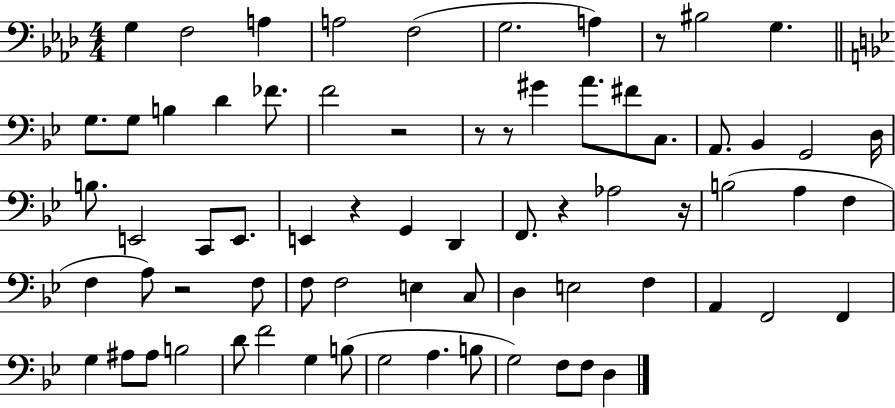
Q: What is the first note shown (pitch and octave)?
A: G3